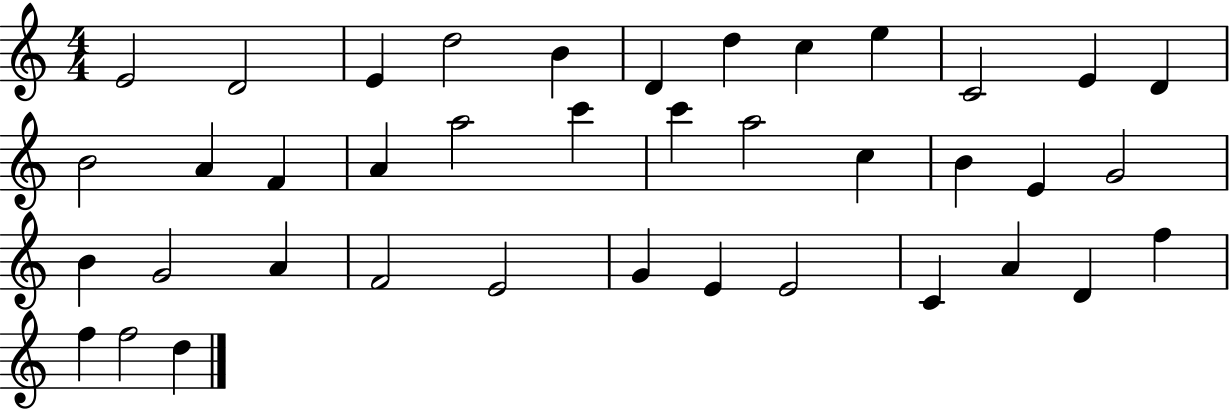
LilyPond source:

{
  \clef treble
  \numericTimeSignature
  \time 4/4
  \key c \major
  e'2 d'2 | e'4 d''2 b'4 | d'4 d''4 c''4 e''4 | c'2 e'4 d'4 | \break b'2 a'4 f'4 | a'4 a''2 c'''4 | c'''4 a''2 c''4 | b'4 e'4 g'2 | \break b'4 g'2 a'4 | f'2 e'2 | g'4 e'4 e'2 | c'4 a'4 d'4 f''4 | \break f''4 f''2 d''4 | \bar "|."
}